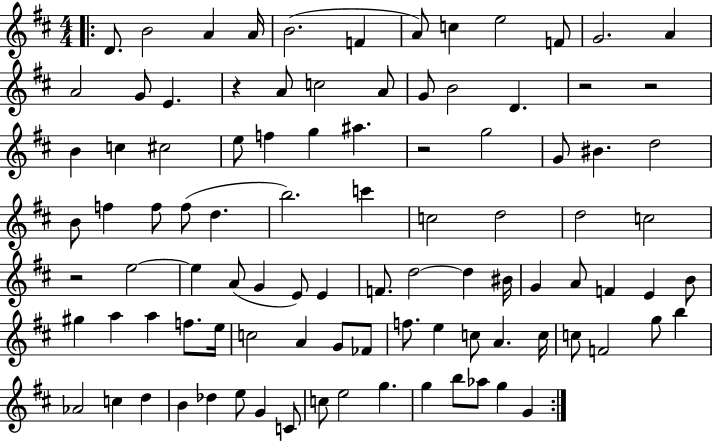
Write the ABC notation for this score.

X:1
T:
M:4/4
L:1/8
K:D
|: D3/2 B4 A2 A/2 | (B6 =F2 | A) =c2 e4 =F | G6 A2 |
A4 G E3 | z2 A =c4 A | G B4 D3 | z4 z4 |
B2 =c2 ^c4 | e =f2 g2 ^a3 | z4 g4 | G ^B3 d4 |
B =f2 =f (=f d3 | b6) =c'2 | =c4 d4 | d4 =c4 |
z4 e4- | e2 (A G2 E) E2 | =F3/2 d4- d2 ^B/2 | G2 A =F2 E2 B |
^g2 a2 a2 =f3/2 e/2 | =c4 A2 G _F | =f3/2 e2 =c A3 =c/2 | =c =F4 g b2 |
_A4 =c2 d2 | B2 _d2 e G2 =C | =c e4 g3 | g2 b _a g2 G2 :|